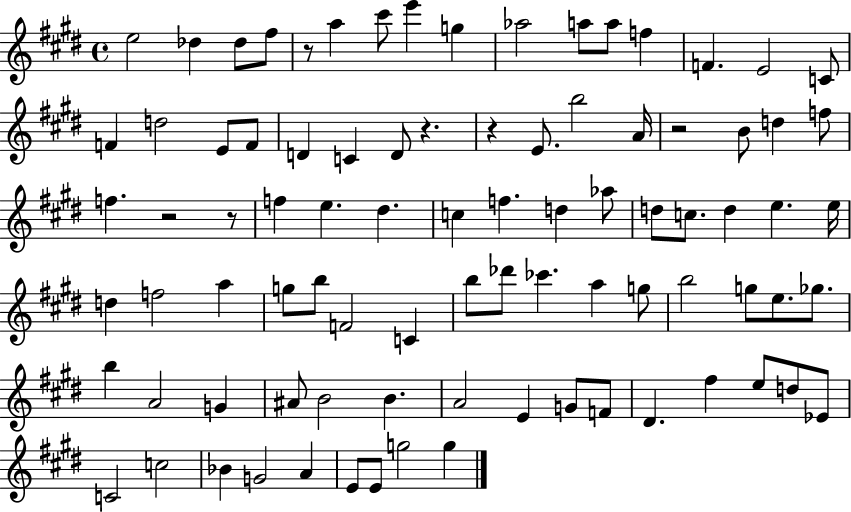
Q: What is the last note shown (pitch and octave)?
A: G5